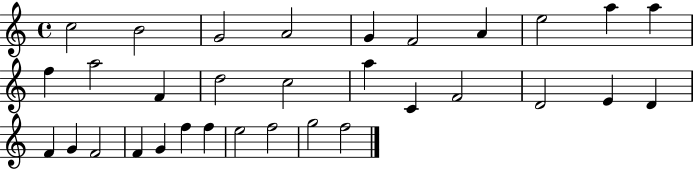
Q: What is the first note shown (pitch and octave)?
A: C5